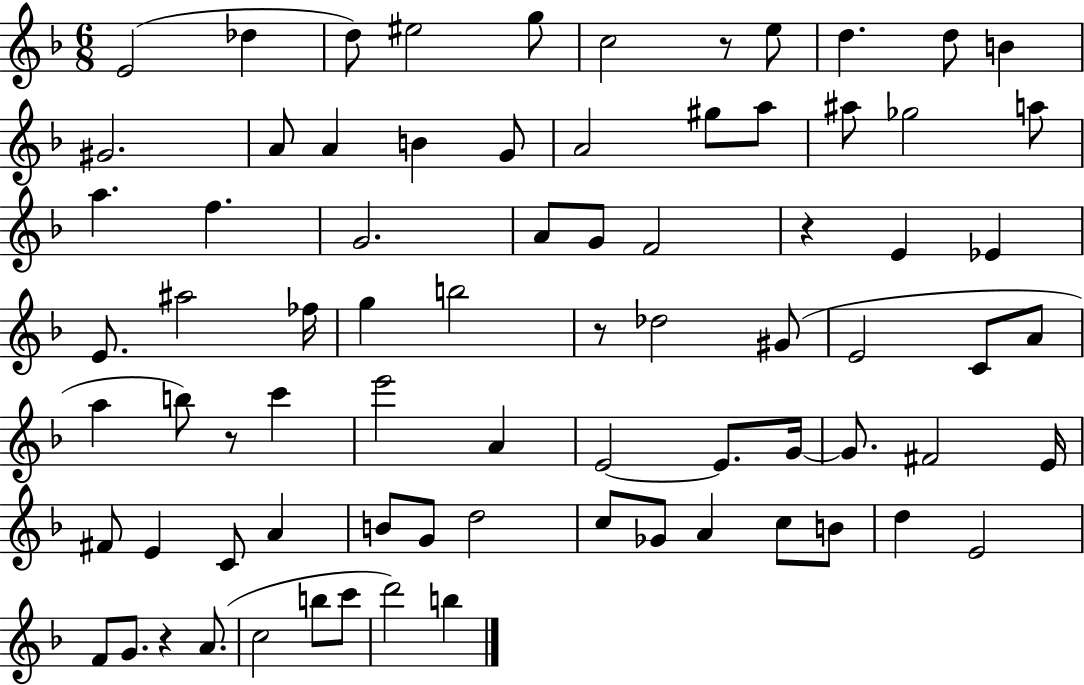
E4/h Db5/q D5/e E#5/h G5/e C5/h R/e E5/e D5/q. D5/e B4/q G#4/h. A4/e A4/q B4/q G4/e A4/h G#5/e A5/e A#5/e Gb5/h A5/e A5/q. F5/q. G4/h. A4/e G4/e F4/h R/q E4/q Eb4/q E4/e. A#5/h Fb5/s G5/q B5/h R/e Db5/h G#4/e E4/h C4/e A4/e A5/q B5/e R/e C6/q E6/h A4/q E4/h E4/e. G4/s G4/e. F#4/h E4/s F#4/e E4/q C4/e A4/q B4/e G4/e D5/h C5/e Gb4/e A4/q C5/e B4/e D5/q E4/h F4/e G4/e. R/q A4/e. C5/h B5/e C6/e D6/h B5/q